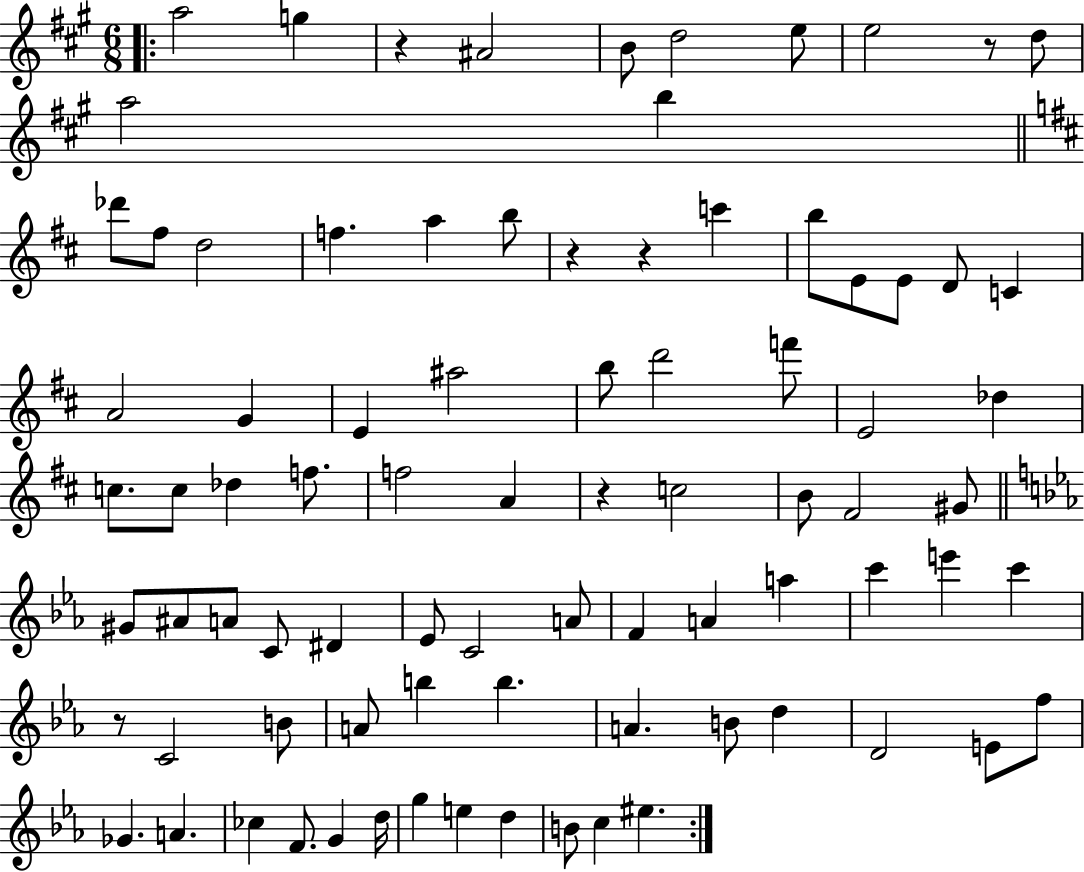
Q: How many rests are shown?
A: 6